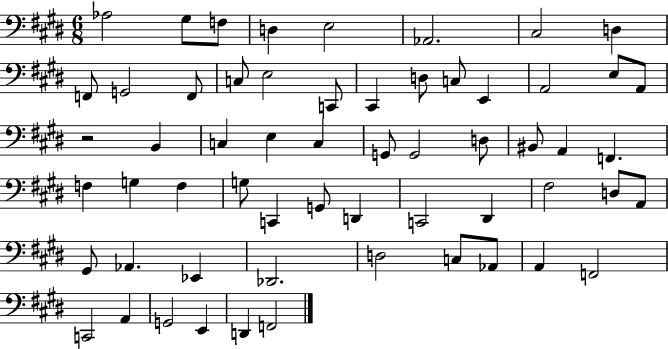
{
  \clef bass
  \numericTimeSignature
  \time 6/8
  \key e \major
  aes2 gis8 f8 | d4 e2 | aes,2. | cis2 d4 | \break f,8 g,2 f,8 | c8 e2 c,8 | cis,4 d8 c8 e,4 | a,2 e8 a,8 | \break r2 b,4 | c4 e4 c4 | g,8 g,2 d8 | bis,8 a,4 f,4. | \break f4 g4 f4 | g8 c,4 g,8 d,4 | c,2 dis,4 | fis2 d8 a,8 | \break gis,8 aes,4. ees,4 | des,2. | d2 c8 aes,8 | a,4 f,2 | \break c,2 a,4 | g,2 e,4 | d,4 f,2 | \bar "|."
}